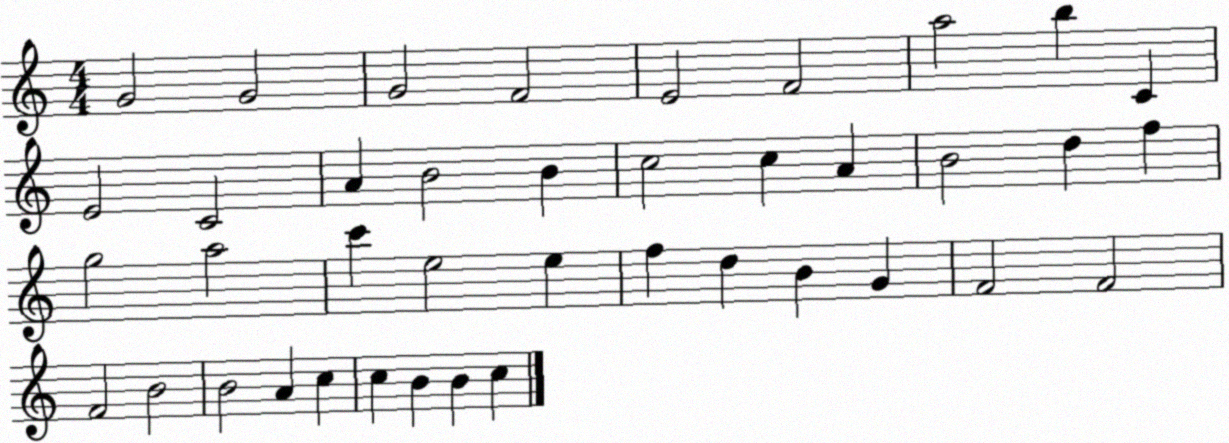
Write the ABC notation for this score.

X:1
T:
M:4/4
L:1/8
K:C
G4 G4 | G4 F4 | E4 F4 | a4 b2 C2 |
E4 C4 | A2 B4 B2 | c4 c2 A2 | B4 d2 f2 |
g4 a4 | c'2 e4 e2 | f2 d2 B2 G2 | F4 F4 |
F4 B4 | B4 A2 c2 | c2 B2 B2 c2 |]